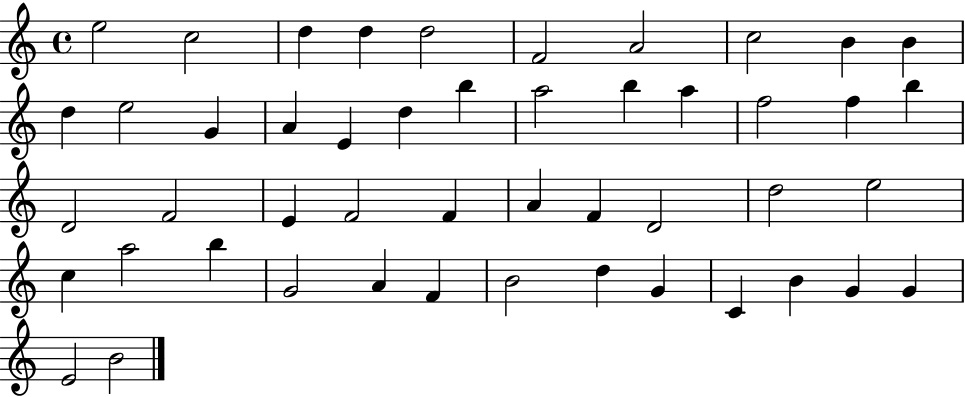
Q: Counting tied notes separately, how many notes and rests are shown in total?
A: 48